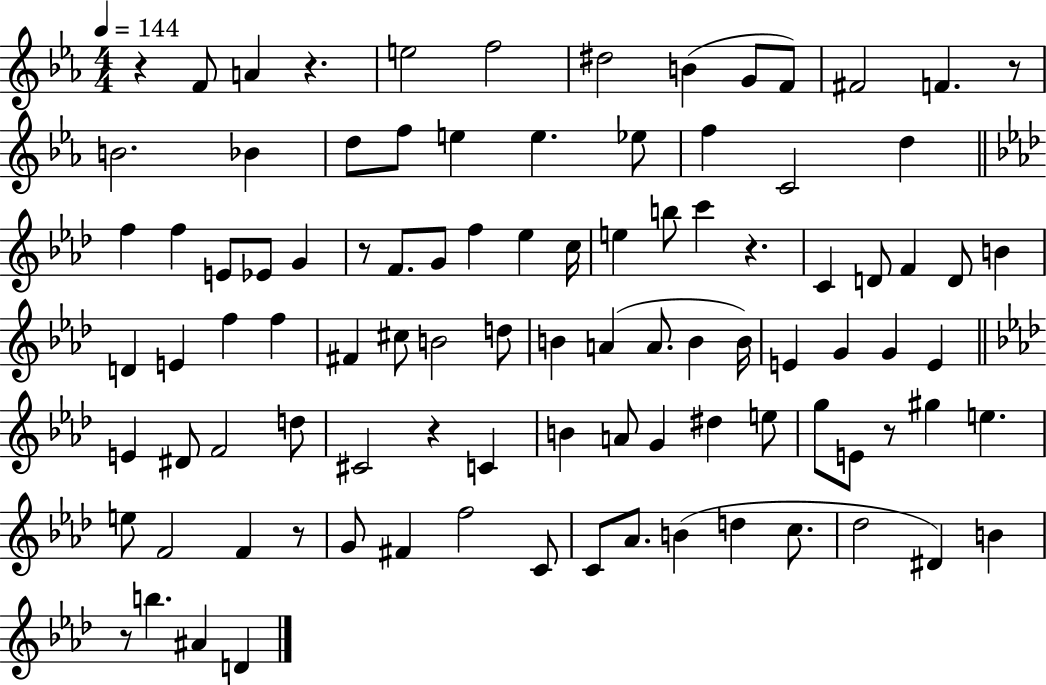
R/q F4/e A4/q R/q. E5/h F5/h D#5/h B4/q G4/e F4/e F#4/h F4/q. R/e B4/h. Bb4/q D5/e F5/e E5/q E5/q. Eb5/e F5/q C4/h D5/q F5/q F5/q E4/e Eb4/e G4/q R/e F4/e. G4/e F5/q Eb5/q C5/s E5/q B5/e C6/q R/q. C4/q D4/e F4/q D4/e B4/q D4/q E4/q F5/q F5/q F#4/q C#5/e B4/h D5/e B4/q A4/q A4/e. B4/q B4/s E4/q G4/q G4/q E4/q E4/q D#4/e F4/h D5/e C#4/h R/q C4/q B4/q A4/e G4/q D#5/q E5/e G5/e E4/e R/e G#5/q E5/q. E5/e F4/h F4/q R/e G4/e F#4/q F5/h C4/e C4/e Ab4/e. B4/q D5/q C5/e. Db5/h D#4/q B4/q R/e B5/q. A#4/q D4/q